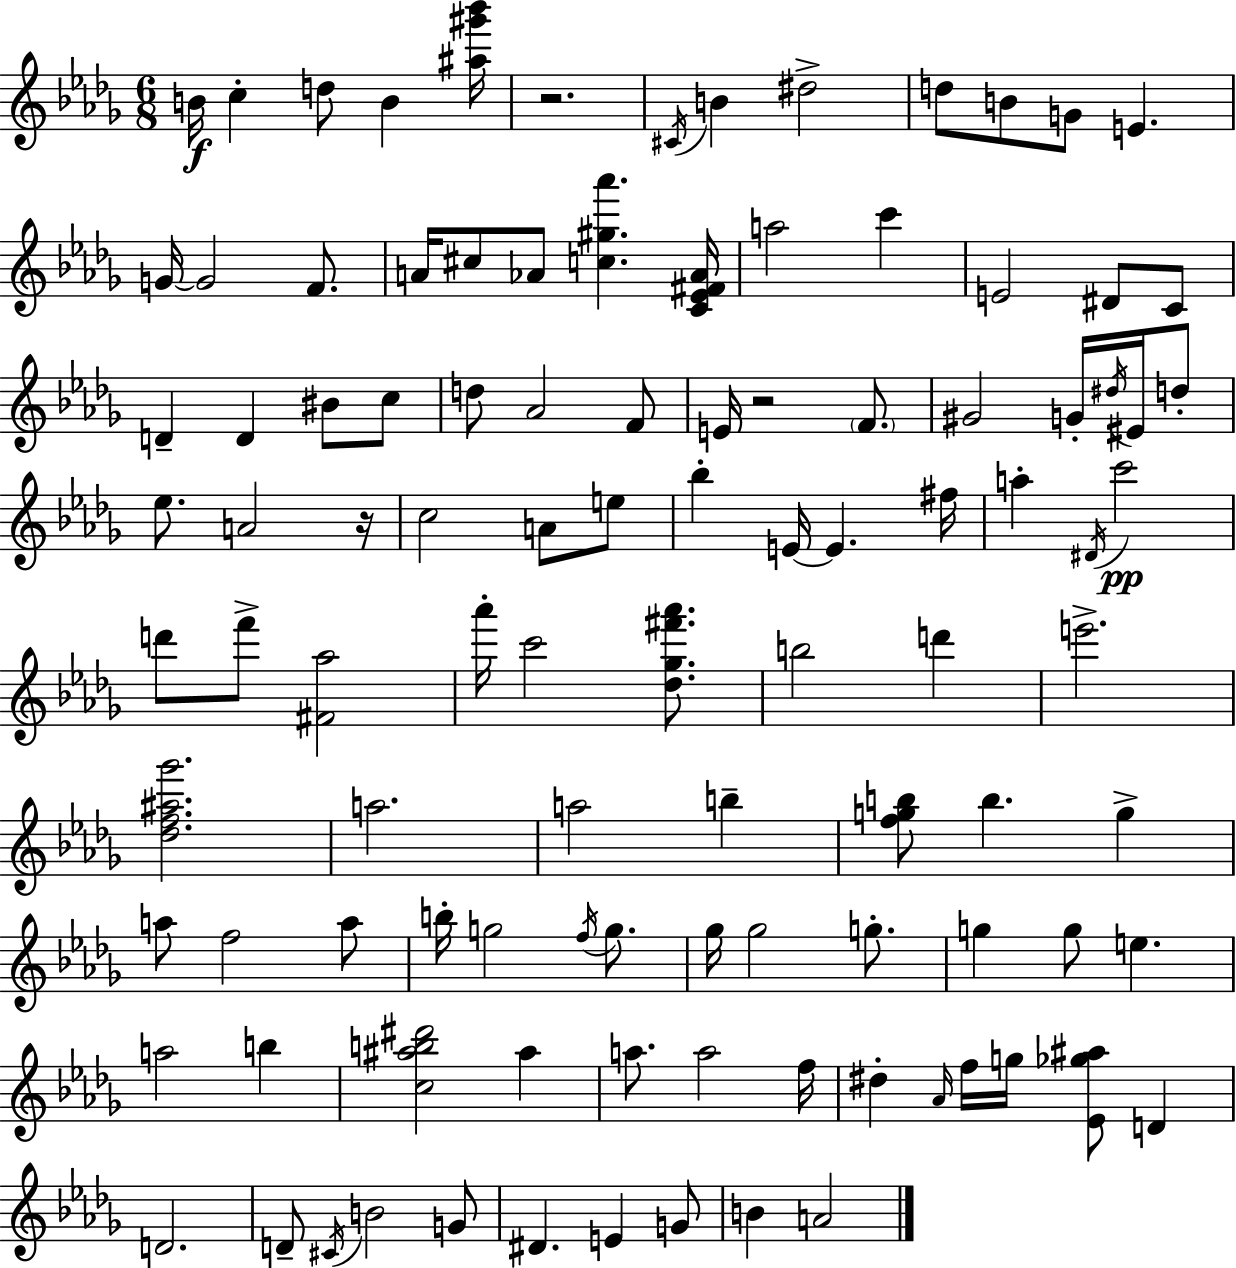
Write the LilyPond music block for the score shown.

{
  \clef treble
  \numericTimeSignature
  \time 6/8
  \key bes \minor
  b'16\f c''4-. d''8 b'4 <ais'' gis''' bes'''>16 | r2. | \acciaccatura { cis'16 } b'4 dis''2-> | d''8 b'8 g'8 e'4. | \break g'16~ g'2 f'8. | a'16 cis''8 aes'8 <c'' gis'' aes'''>4. <c' ees' fis' aes'>16 | a''2 c'''4 | e'2 dis'8 c'8 | \break d'4-- d'4 bis'8 c''8 | d''8 aes'2 f'8 | e'16 r2 \parenthesize f'8. | gis'2 g'16-. \acciaccatura { dis''16 } eis'16 d''8-. | \break ees''8. a'2 r16 | c''2 a'8 e''8 | bes''4-. e'16~ e'4. fis''16 | a''4-. \acciaccatura { dis'16 } c'''2\pp | \break d'''8 f'''8-> <fis' aes''>2 | aes'''16-. c'''2 <des'' ges'' fis''' aes'''>8. | b''2 d'''4 | e'''2.-> | \break <des'' f'' ais'' ges'''>2. | a''2. | a''2 b''4-- | <f'' g'' b''>8 b''4. g''4-> | \break a''8 f''2 a''8 | b''16-. g''2 \acciaccatura { f''16 } g''8. | ges''16 ges''2 g''8.-. | g''4 g''8 e''4. | \break a''2 b''4 | <c'' ais'' b'' dis'''>2 ais''4 | a''8. a''2 f''16 | dis''4-. \grace { aes'16 } f''16 g''16 <ees' ges'' ais''>8 d'4 | \break d'2. | d'8-- \acciaccatura { cis'16 } b'2 g'8 | dis'4. e'4 g'8 | b'4 a'2 | \break \bar "|."
}